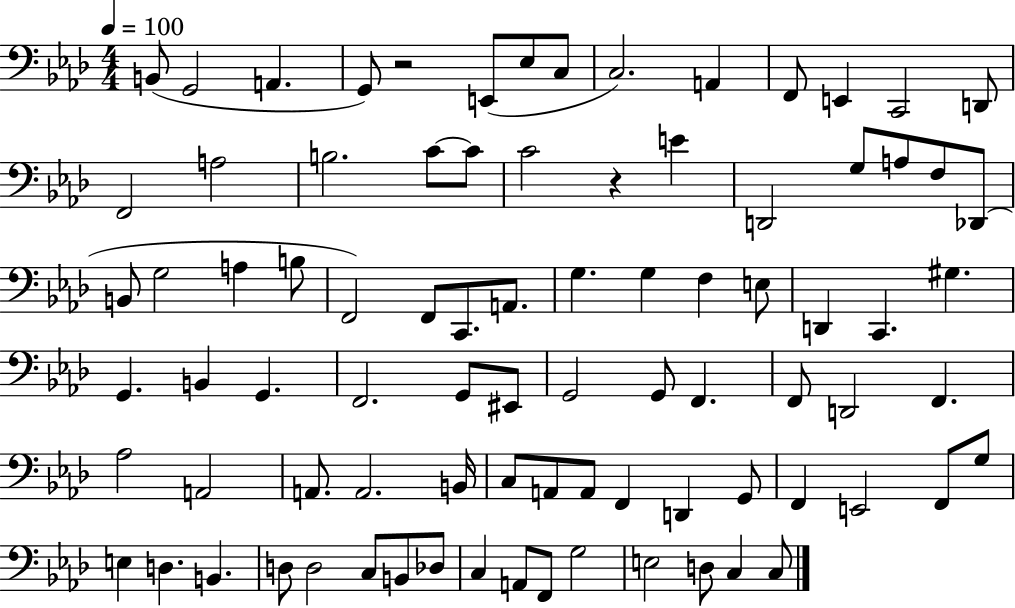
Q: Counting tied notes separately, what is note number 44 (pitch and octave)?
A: F2